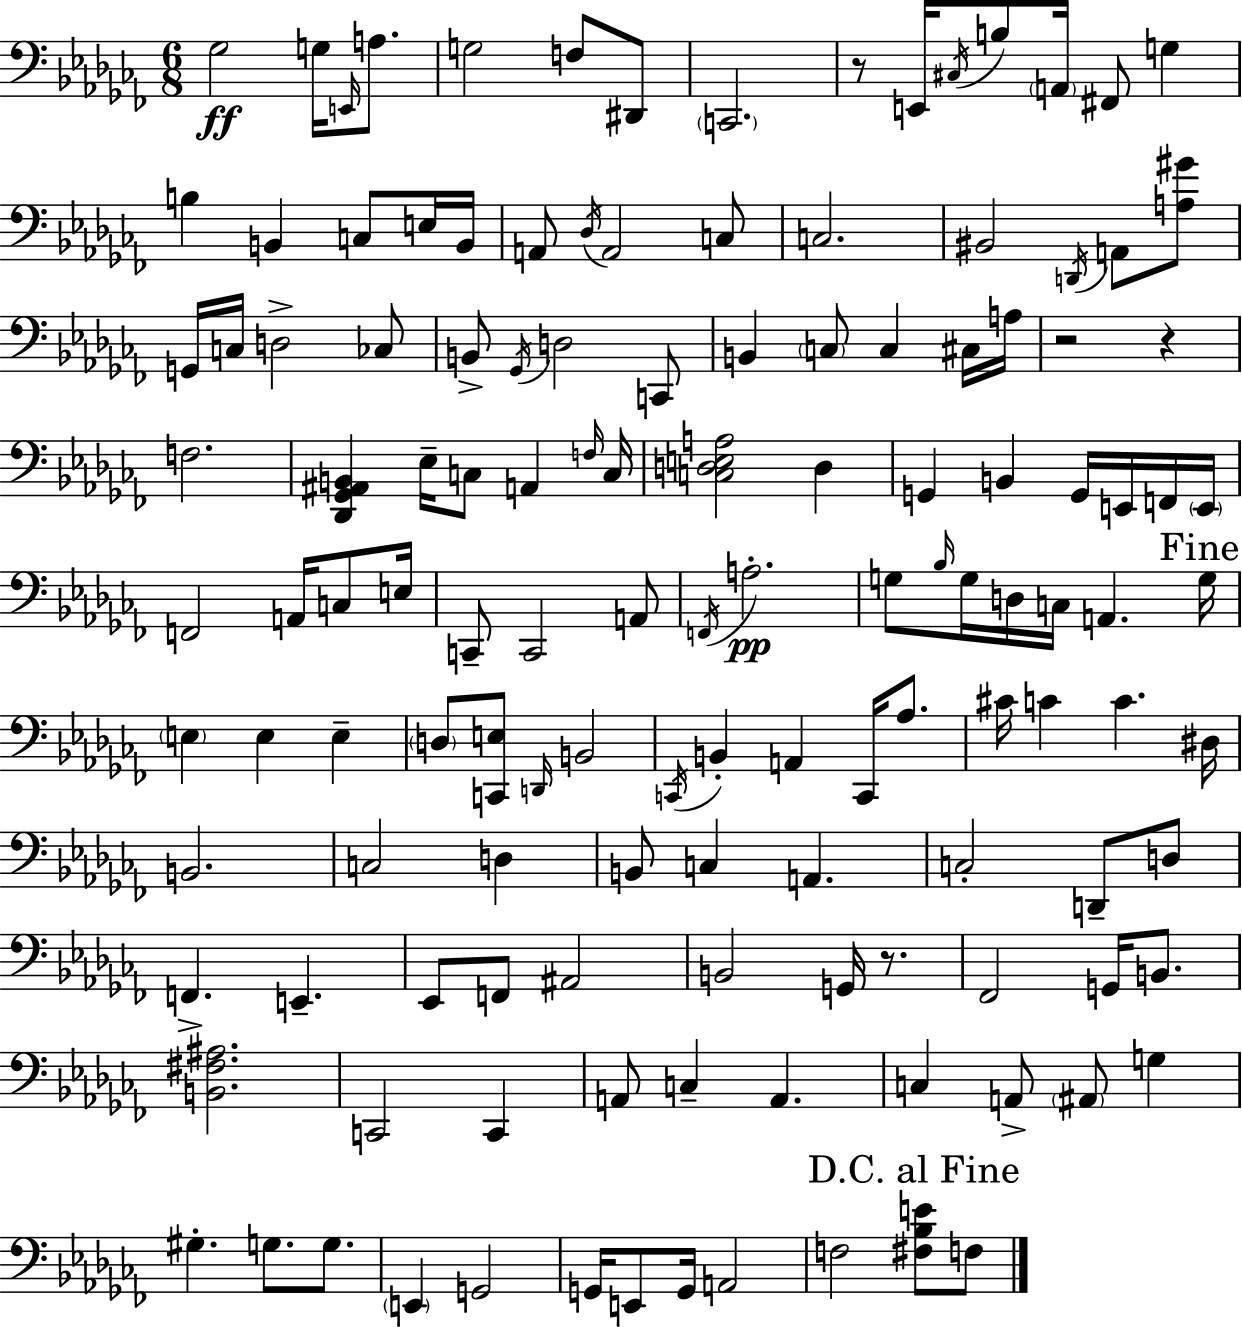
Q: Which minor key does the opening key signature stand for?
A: Ab minor